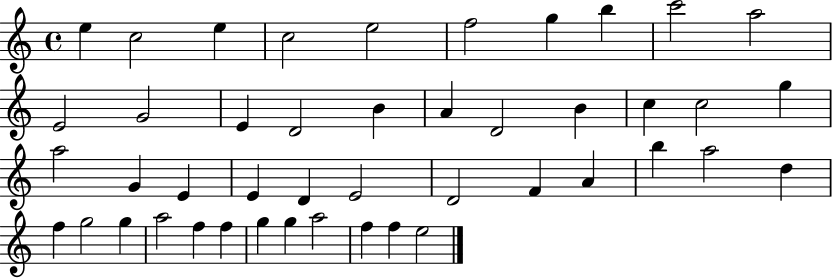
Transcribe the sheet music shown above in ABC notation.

X:1
T:
M:C
L:1/8
K:C
e2 c4 e2 | c4 e4 | f4 g2 b2 | c'4 a4 |
E4 G4 | E2 D4 B2 | A2 D4 B2 | c2 c4 g2 |
a4 G2 E2 | E2 D2 E4 | D4 F2 A2 | b2 a4 d2 |
f2 g4 g2 | a4 f2 f2 | g2 g2 a4 | f2 f2 e4 |]